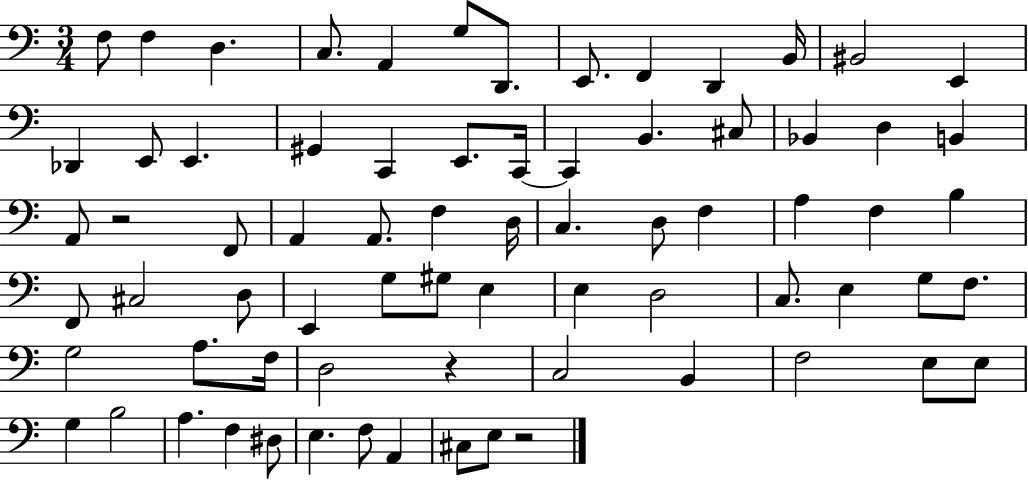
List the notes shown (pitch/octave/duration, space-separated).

F3/e F3/q D3/q. C3/e. A2/q G3/e D2/e. E2/e. F2/q D2/q B2/s B#2/h E2/q Db2/q E2/e E2/q. G#2/q C2/q E2/e. C2/s C2/q B2/q. C#3/e Bb2/q D3/q B2/q A2/e R/h F2/e A2/q A2/e. F3/q D3/s C3/q. D3/e F3/q A3/q F3/q B3/q F2/e C#3/h D3/e E2/q G3/e G#3/e E3/q E3/q D3/h C3/e. E3/q G3/e F3/e. G3/h A3/e. F3/s D3/h R/q C3/h B2/q F3/h E3/e E3/e G3/q B3/h A3/q. F3/q D#3/e E3/q. F3/e A2/q C#3/e E3/e R/h